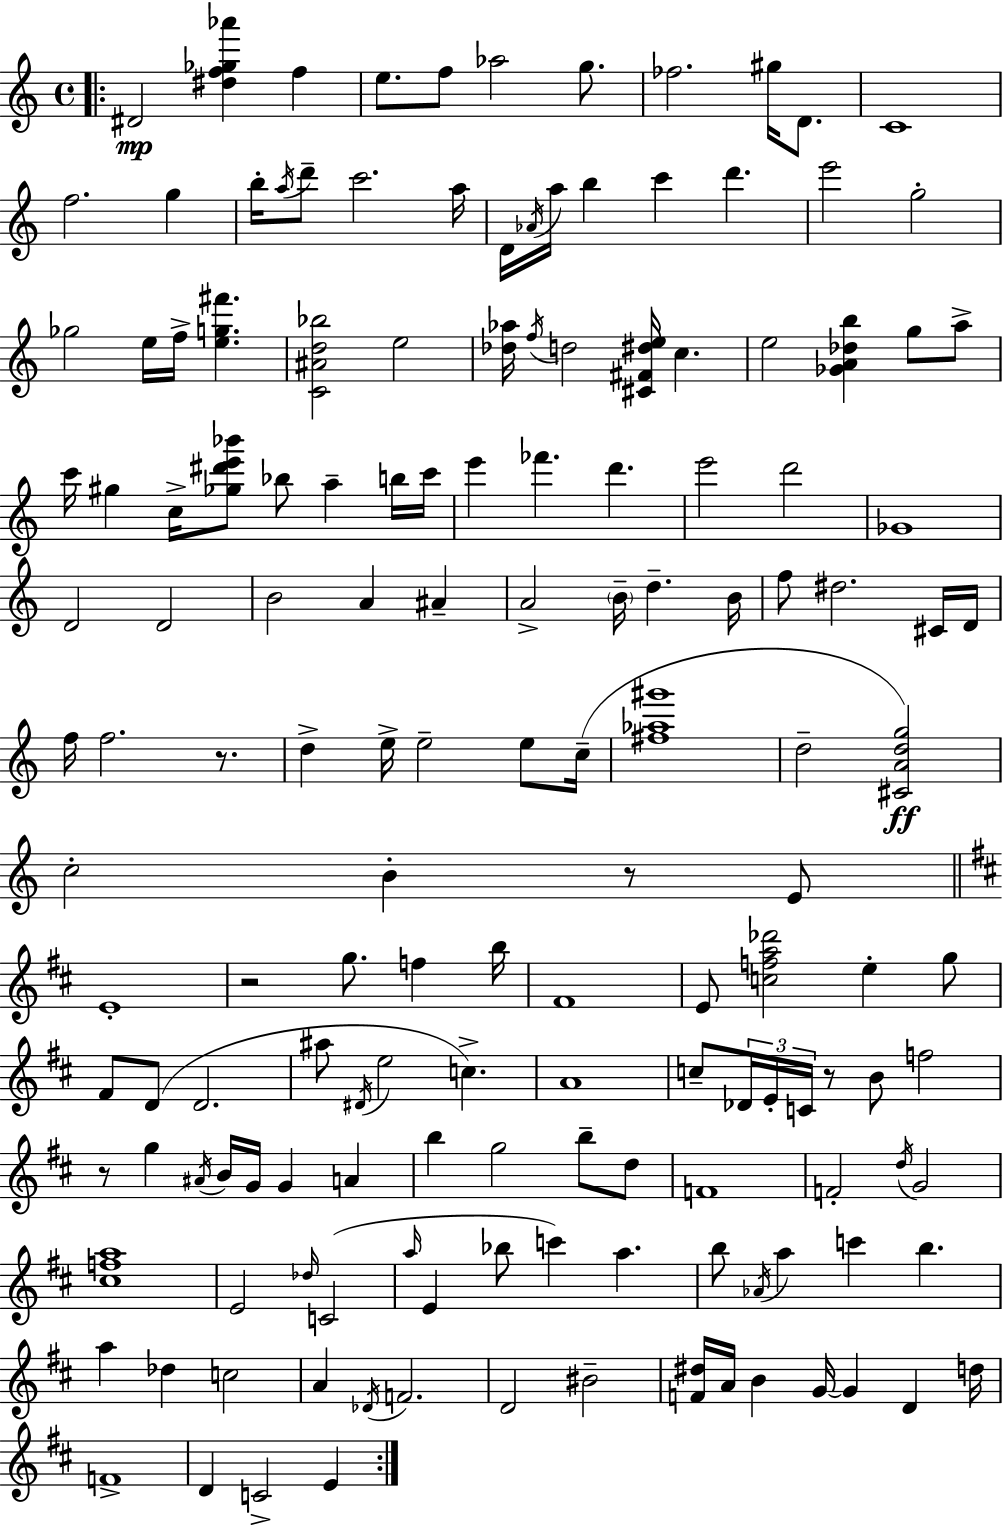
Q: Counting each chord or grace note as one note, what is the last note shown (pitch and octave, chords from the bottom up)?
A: E4